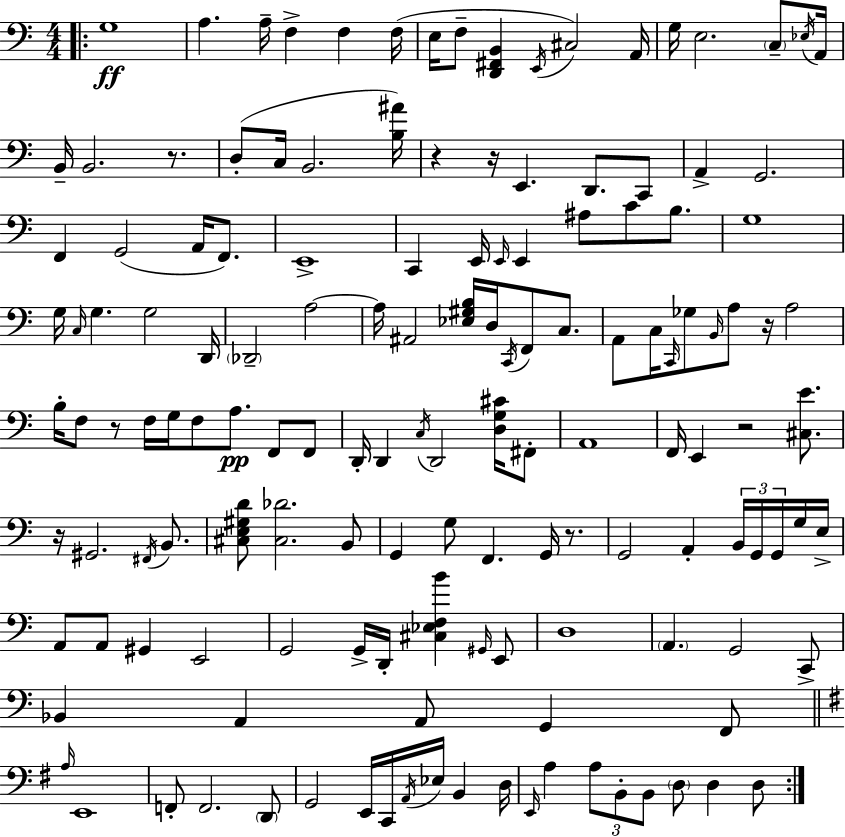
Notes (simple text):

G3/w A3/q. A3/s F3/q F3/q F3/s E3/s F3/e [D2,F#2,B2]/q {E2/s} C#3/h A2/s G3/s E3/h. C3/e {Eb3/s} A2/s B2/s B2/h. R/e. D3/e C3/s B2/h. [B3,A#4]/s R/q R/s E2/q. D2/e. C2/e A2/q G2/h. F2/q G2/h A2/s F2/e. E2/w C2/q E2/s {E2/s} E2/q A#3/e C4/e B3/e. G3/w G3/s {C3/s} G3/q. G3/h D2/s Db2/h A3/h A3/s A#2/h [Eb3,G#3,B3]/s D3/s {C2/s} F2/e C3/e. A2/e C3/s {C2/s} Gb3/e {B2/s} A3/e R/s A3/h B3/s F3/e R/e F3/s G3/s F3/e A3/e. F2/e F2/e D2/s D2/q {C3/s} D2/h [D3,G3,C#4]/s F#2/e A2/w F2/s E2/q R/h [C#3,E4]/e. R/s G#2/h. {F#2/s} B2/e. [C#3,E3,G#3,D4]/e [C#3,Db4]/h. B2/e G2/q G3/e F2/q. G2/s R/e. G2/h A2/q 3(B2/s G2/s G2/s) G3/s E3/s A2/e A2/e G#2/q E2/h G2/h G2/s D2/s [C#3,Eb3,F3,B4]/q {G#2/s} E2/e D3/w A2/q. G2/h C2/e Bb2/q A2/q A2/e G2/q F2/e {A3/s} E2/w F2/e F2/h. D2/e G2/h E2/s C2/s {A2/s} Eb3/s B2/q D3/s {E2/s} A3/q 3(A3/e B2/e B2/e) D3/e D3/q D3/e